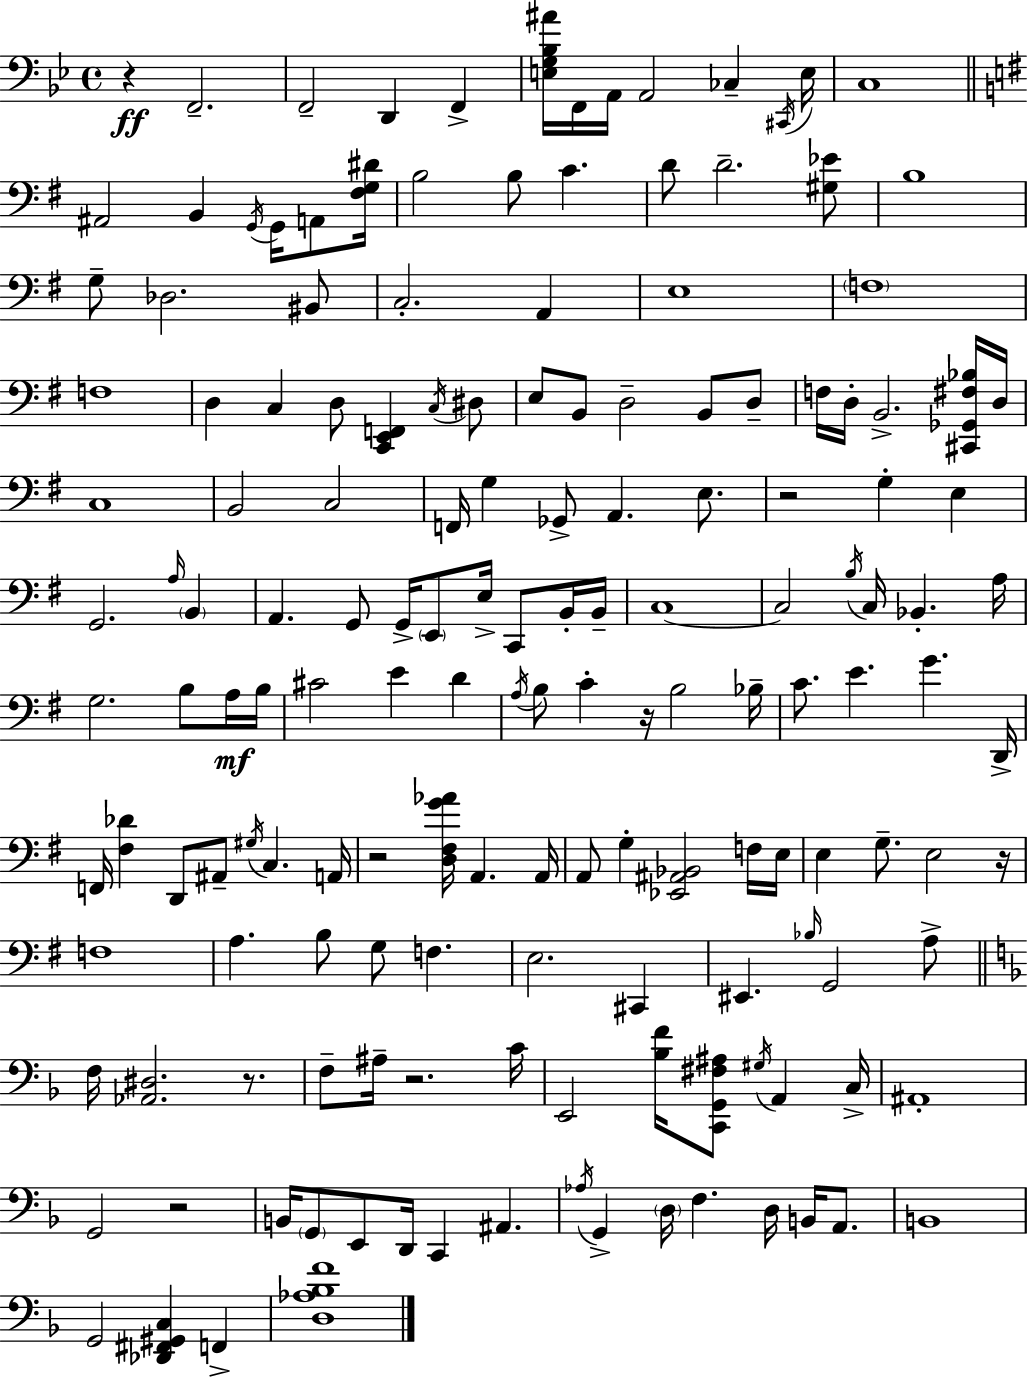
{
  \clef bass
  \time 4/4
  \defaultTimeSignature
  \key g \minor
  r4\ff f,2.-- | f,2-- d,4 f,4-> | <e g bes ais'>16 f,16 a,16 a,2 ces4-- \acciaccatura { cis,16 } e16 | c1 | \break \bar "||" \break \key e \minor ais,2 b,4 \acciaccatura { g,16 } g,16 a,8 <fis g dis'>16 | b2 b8 c'4. | d'8 d'2.-- <gis ees'>8 | b1 | \break g8-- des2. bis,8 | c2.-. a,4 | e1 | \parenthesize f1 | \break f1 | d4 c4 d8 <c, e, f,>4 \acciaccatura { c16 } dis8 | e8 b,8 d2-- b,8 d8-- | f16 d16-. b,2.-> <cis, ges, fis bes>16 d16 | \break c1 | b,2 c2 | f,16 g4 ges,8-> a,4. e8. | r2 g4-. e4 | \break g,2. \grace { a16 } \parenthesize b,4 | a,4. g,8 g,16-> \parenthesize e,8 e16-> c,8 b,16-. b,16-- | c1~ | c2 \acciaccatura { b16 } c16 bes,4.-. a16 | \break g2. b8 a16\mf b16 | cis'2 e'4 d'4 | \acciaccatura { a16 } b8 c'4-. r16 b2 bes16-- | c'8. e'4. g'4. d,16-> | \break f,16 <fis des'>4 d,8 ais,8-- \acciaccatura { gis16 } c4. a,16 | r2 <d fis g' aes'>16 a,4. a,16 | a,8 g4-. <ees, ais, bes,>2 f16 e16 | e4 g8.-- e2 r16 | \break f1 | a4. b8 g8 f4. | e2. cis,4 | eis,4. \grace { bes16 } g,2 a8-> | \break \bar "||" \break \key d \minor f16 <aes, dis>2. r8. | f8-- ais16-- r2. c'16 | e,2 <bes f'>16 <c, g, fis ais>8 \acciaccatura { gis16 } a,4 c16-> | ais,1-. | \break g,2 r2 | b,16 \parenthesize g,8 e,8 d,16 c,4 ais,4. | \acciaccatura { aes16 } g,4-> \parenthesize d16 f4. d16 b,16 a,8. | b,1 | \break g,2 <des, fis, gis, c>4 f,4-> | <d aes bes f'>1 | \bar "|."
}